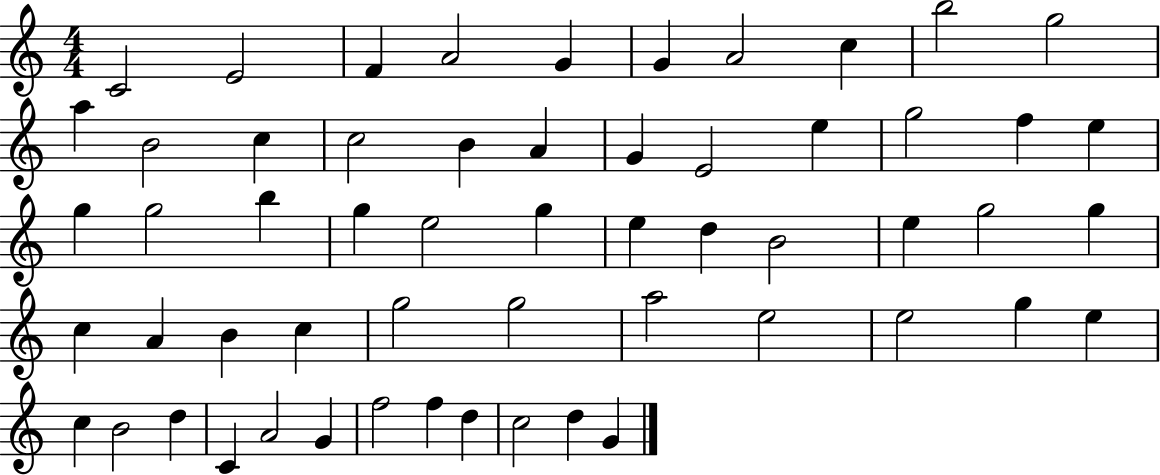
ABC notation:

X:1
T:
M:4/4
L:1/8
K:C
C4 E4 | F2 A4 G2 | G2 A4 c2 | b4 g4 |
a2 B4 c2 | c4 B2 A2 | G2 E4 e2 | g4 f2 e2 |
g2 g4 b2 | g2 e4 g2 | e2 d2 B4 | e2 g4 g2 |
c2 A2 B2 c2 | g4 g4 | a4 e4 | e4 g2 e2 |
c2 B4 d2 | C2 A4 G2 | f4 f2 d2 | c4 d2 G2 |]